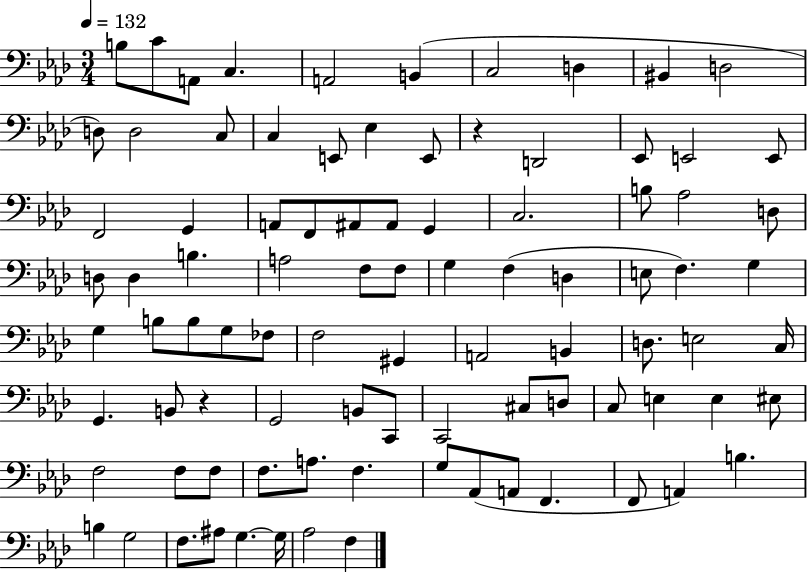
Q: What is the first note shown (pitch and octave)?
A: B3